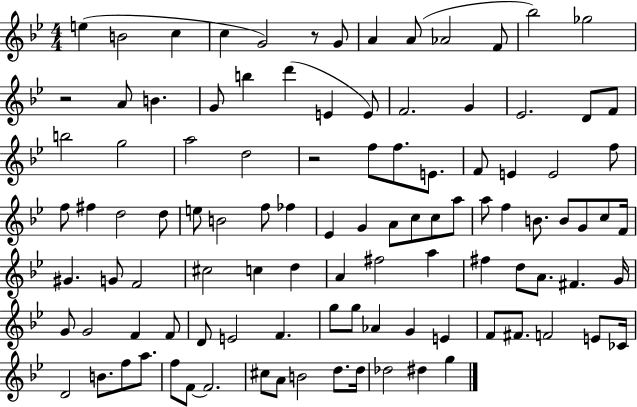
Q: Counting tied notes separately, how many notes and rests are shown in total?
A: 105